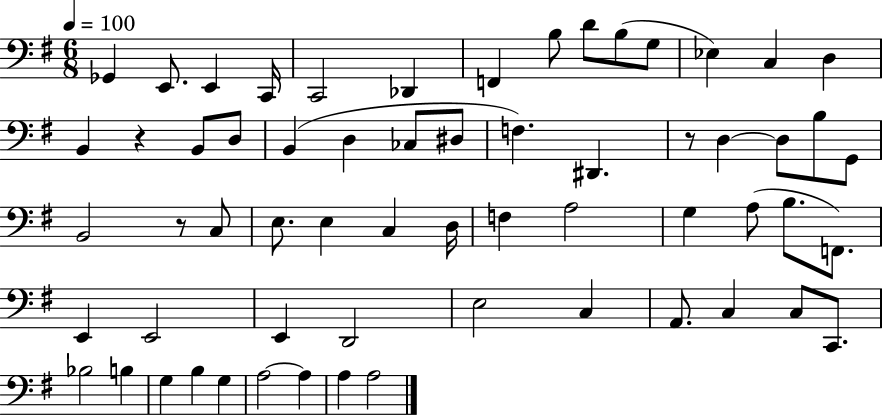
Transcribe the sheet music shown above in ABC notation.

X:1
T:
M:6/8
L:1/8
Q:1/4=100
K:G clef=bass
_G,,2 E,,3/2 E,,2 C,,/2 | C,,4 _D,,2 | =F,,2 B, D (B, G, | _E,2) C,2 D,2 |
B,,2 z2 B,, D, | (B,,2 D,2 _C, ^D, | =F,3) ^D,,3 | z D,2- D, B, G,, |
B,,4 z C, | E,3/2 E,2 C,2 D,/2 | =F,2 A,4 | G,2 (A, B,3/2 =F,,3/2) |
E,,2 E,,4 | E,,2 D,,4 | E,4 C,2 | A,,3/2 C,2 C, C,,3/2 |
_B,4 =B,2 | G,2 B,2 G,2 | A,4- A,2 | A,2 A,4 |]